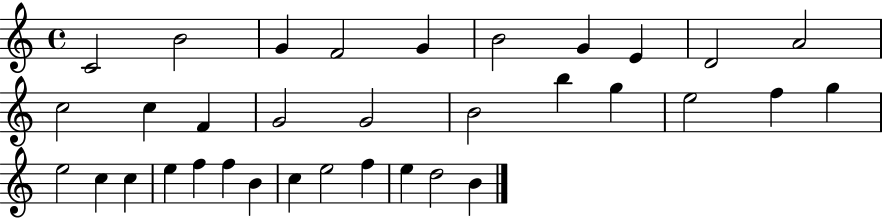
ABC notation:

X:1
T:
M:C
L:1/8
K:C
C4 B4 | G2 F4 G2 | B4 G2 E2 | D4 A4 |
c4 c2 F2 | G4 G4 | B4 b2 g2 | e4 f2 g2 |
e4 c2 c2 | e2 f2 f2 B2 | c2 e4 f2 | e2 d4 B2 |]